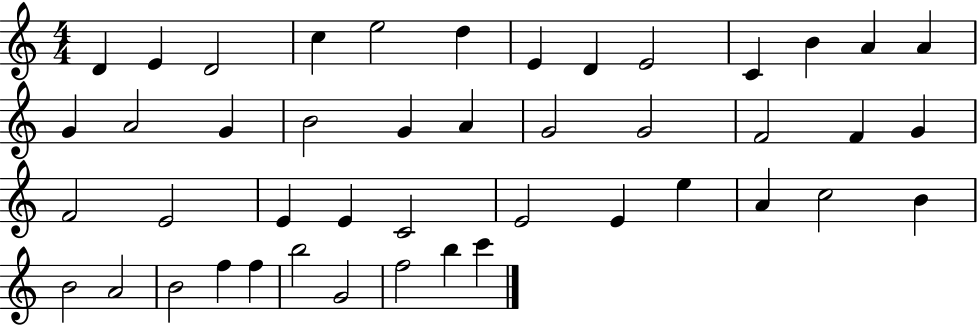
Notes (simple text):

D4/q E4/q D4/h C5/q E5/h D5/q E4/q D4/q E4/h C4/q B4/q A4/q A4/q G4/q A4/h G4/q B4/h G4/q A4/q G4/h G4/h F4/h F4/q G4/q F4/h E4/h E4/q E4/q C4/h E4/h E4/q E5/q A4/q C5/h B4/q B4/h A4/h B4/h F5/q F5/q B5/h G4/h F5/h B5/q C6/q